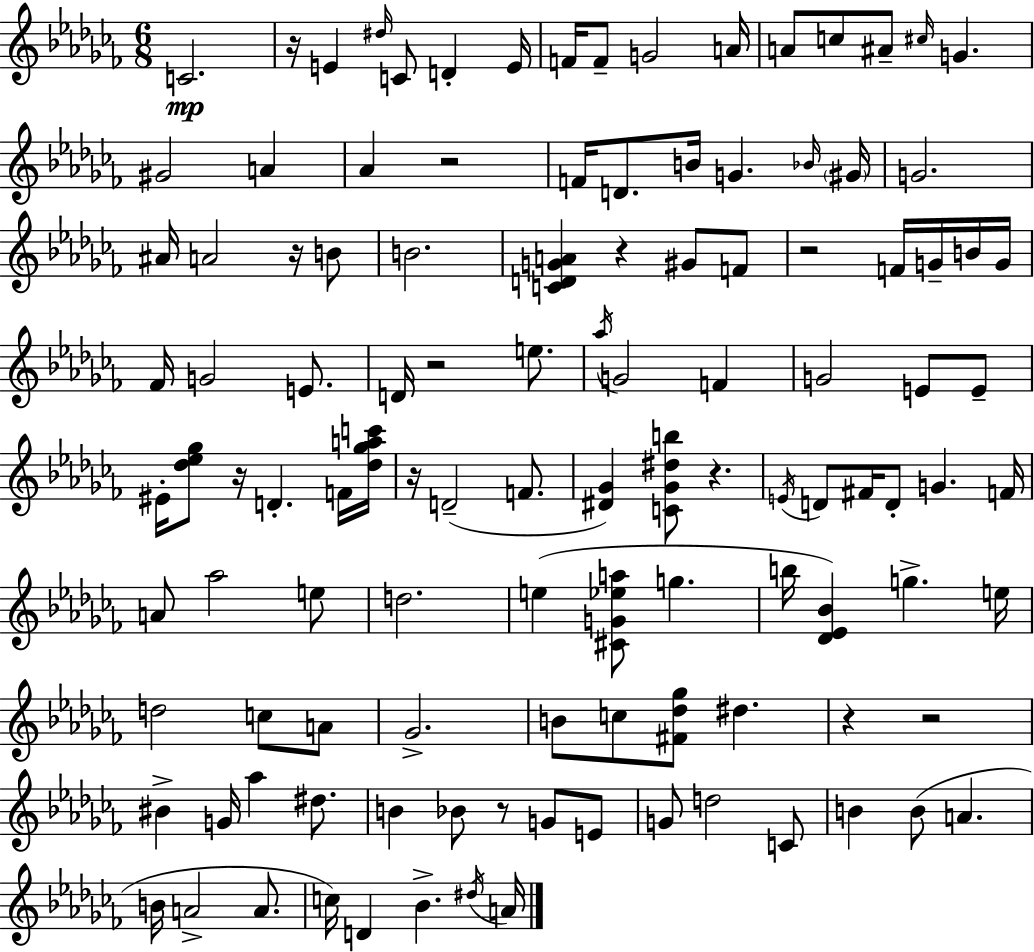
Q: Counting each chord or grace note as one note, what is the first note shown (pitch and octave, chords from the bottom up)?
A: C4